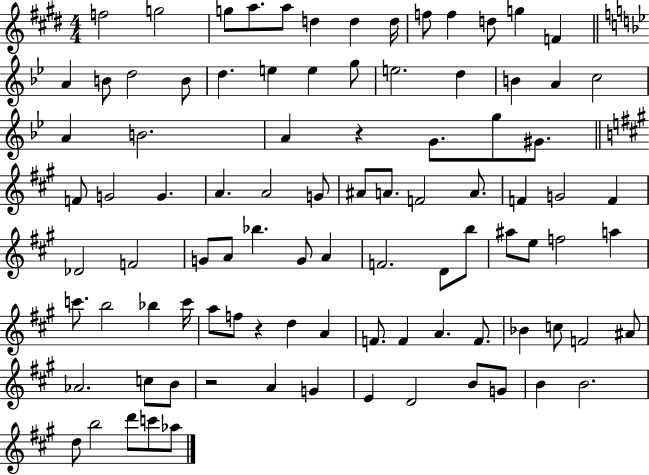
X:1
T:
M:4/4
L:1/8
K:E
=f4 =g4 | =g a3/2 a =d2 =d2 =d/2 | =f =f2 =d =g2 =F2 ||
K:Gm
A2 =B d4 =B | d3 =e2 =e2 g | =e6 d2 | =B2 A2 c4 |
A2 =B6 | A2 z2 G3/2 g ^G3/2 ||
K:A
=F =G4 =G3 | A3 A4 =G | ^A =A3/2 =F4 =A3/2 | =F2 =G4 =F2 |
_D4 =F4 | =G A _b3 =G A2 | =F6 D b | ^a e =f4 =a2 |
=c'3/2 b4 _b2 =c'/2 | a =f z2 d2 A2 | =F3/2 =F2 A3 =F3/2 | _B2 =c =F4 ^A |
_A6 =c B | z4 A2 =G2 | E2 D4 B =G | B2 B6 |
d b4 d' =c' _a |]